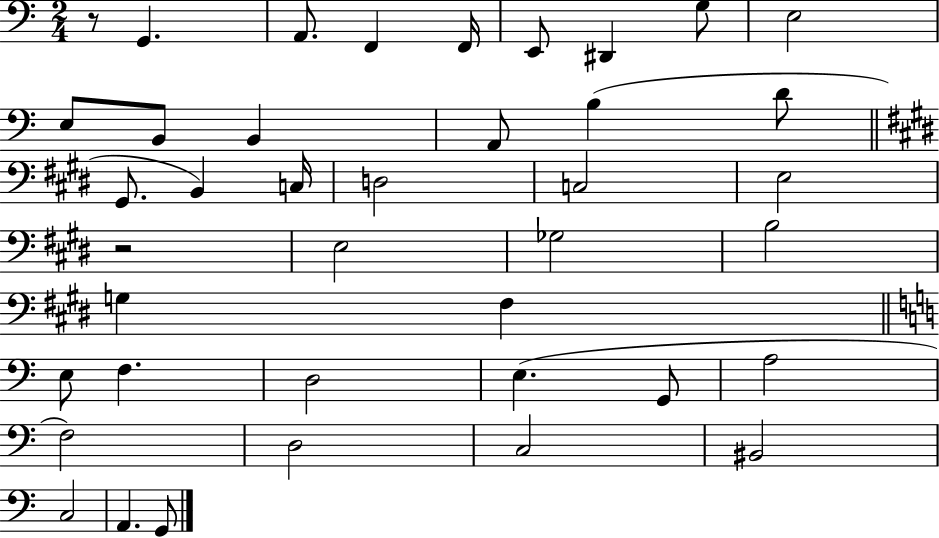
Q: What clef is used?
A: bass